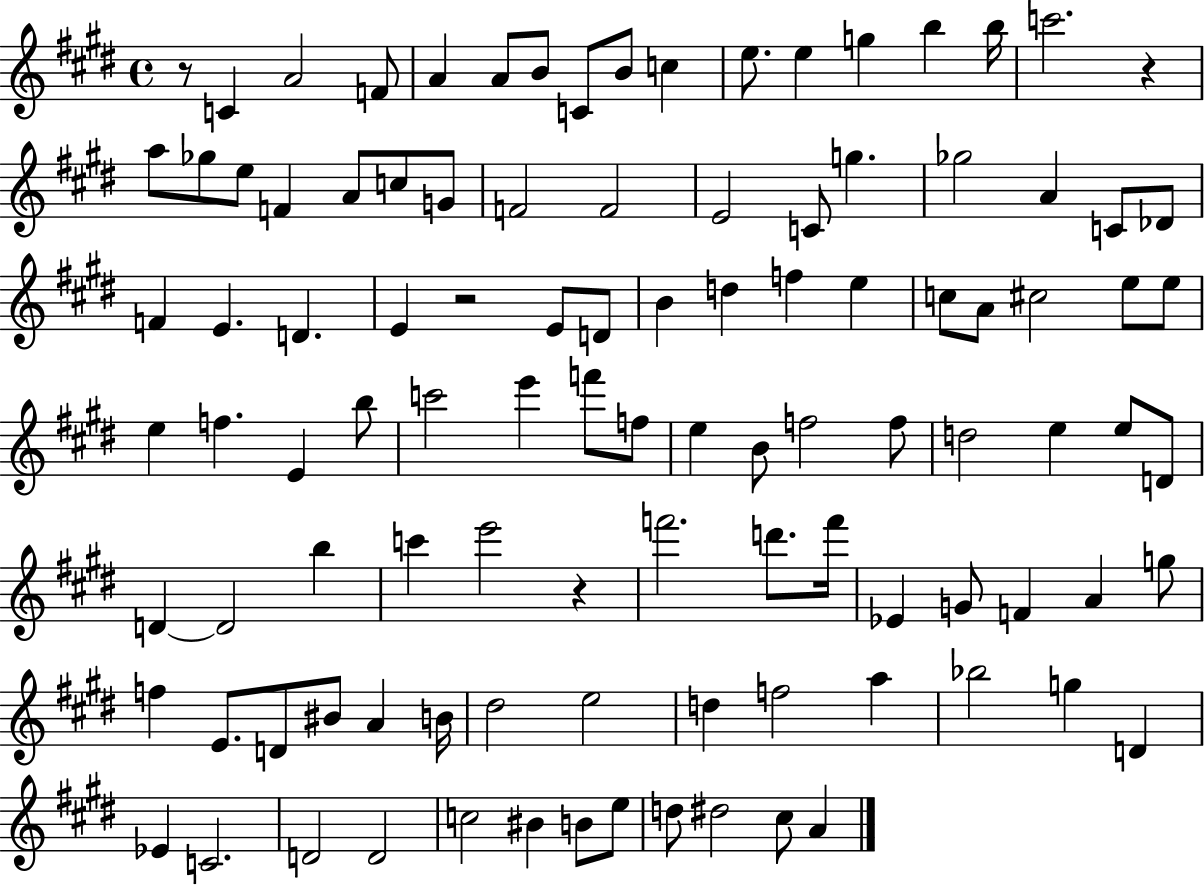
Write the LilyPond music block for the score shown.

{
  \clef treble
  \time 4/4
  \defaultTimeSignature
  \key e \major
  r8 c'4 a'2 f'8 | a'4 a'8 b'8 c'8 b'8 c''4 | e''8. e''4 g''4 b''4 b''16 | c'''2. r4 | \break a''8 ges''8 e''8 f'4 a'8 c''8 g'8 | f'2 f'2 | e'2 c'8 g''4. | ges''2 a'4 c'8 des'8 | \break f'4 e'4. d'4. | e'4 r2 e'8 d'8 | b'4 d''4 f''4 e''4 | c''8 a'8 cis''2 e''8 e''8 | \break e''4 f''4. e'4 b''8 | c'''2 e'''4 f'''8 f''8 | e''4 b'8 f''2 f''8 | d''2 e''4 e''8 d'8 | \break d'4~ d'2 b''4 | c'''4 e'''2 r4 | f'''2. d'''8. f'''16 | ees'4 g'8 f'4 a'4 g''8 | \break f''4 e'8. d'8 bis'8 a'4 b'16 | dis''2 e''2 | d''4 f''2 a''4 | bes''2 g''4 d'4 | \break ees'4 c'2. | d'2 d'2 | c''2 bis'4 b'8 e''8 | d''8 dis''2 cis''8 a'4 | \break \bar "|."
}